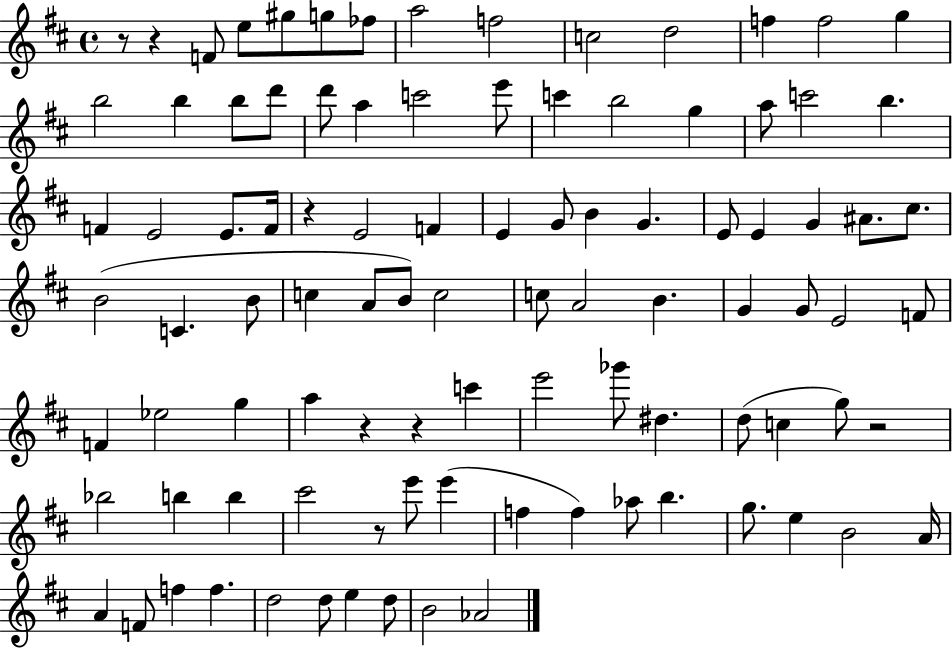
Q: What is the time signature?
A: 4/4